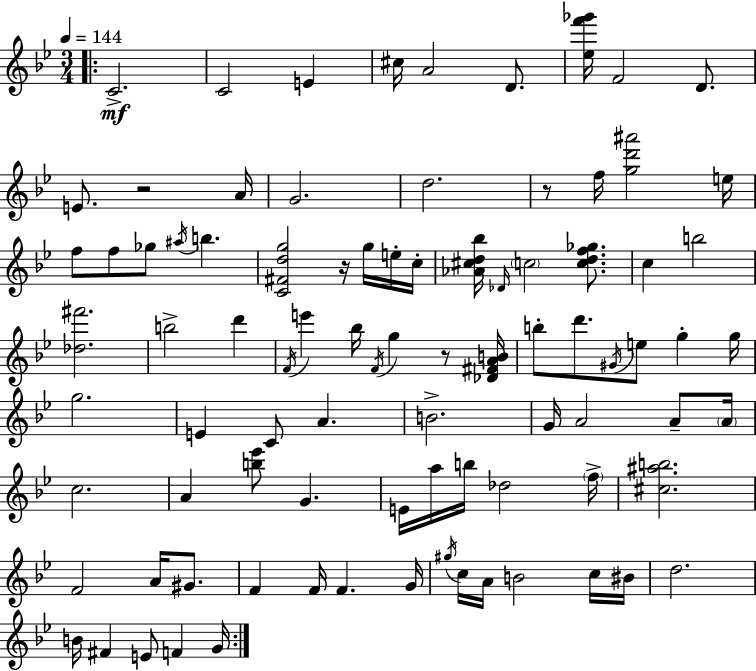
X:1
T:
M:3/4
L:1/8
Q:1/4=144
K:Gm
|: !mf!!accent!C6 | C4 =E2 | ^c/2 A4 D3/2 | [ef'_g']/2 F4 D3/2 |
=E3/2 z4 A/2 | G6 | d6 | z f/2 [gd'^a']4 =e/2 |
f f _g {/^a/2} =b3 | [C^Fdg]4 z/2 g/2 .=e/2 .c/2 | [_A^cdb]/2 {_D/2} =c4 [=c=df_g]3/2 | c2 =b4 |
[_d^f']6 | !accent!=b4 d'2 | {/F/2} =e'2 b/2 {/F/2} g2 z [_D^FA=B]/2 | .=b d'3/2 {/^G/2} =e .=g2 =g/2 |
g6 | =E2 C A3 | !accent!=B6 | G/2 A4 !tenuto!A A/2 |
c6 | A2 [=be'] G3 | =E/2 a/2 =b/2 _d4 !accent!f/2 | [^c^a=b]6 |
F4 A/2 ^G3/2 | F2 F/2 F3 G/2 | {/^g/2} c/2 A/2 =B4 c/2 ^B/2 | d6 |
=B/2 ^F2 =E =F2 G/2 :|